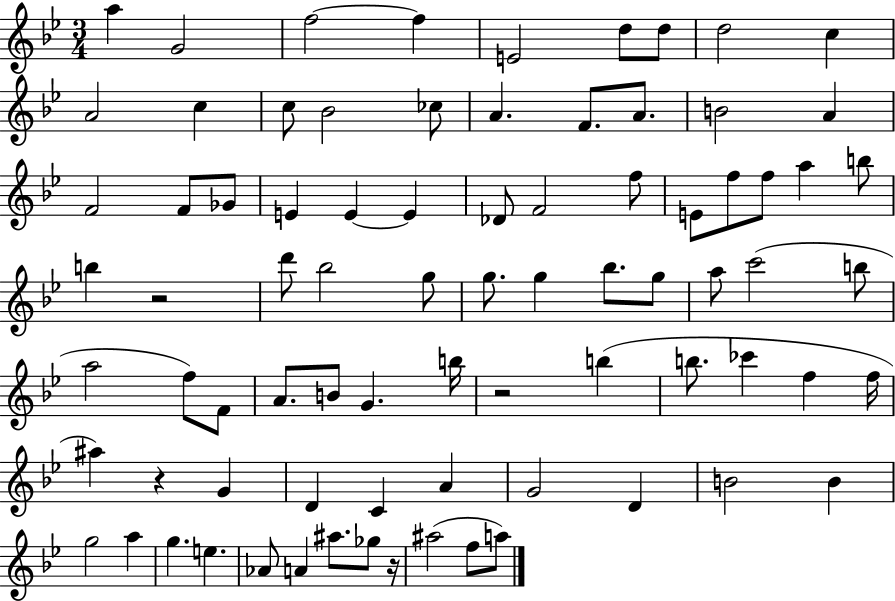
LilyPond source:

{
  \clef treble
  \numericTimeSignature
  \time 3/4
  \key bes \major
  a''4 g'2 | f''2~ f''4 | e'2 d''8 d''8 | d''2 c''4 | \break a'2 c''4 | c''8 bes'2 ces''8 | a'4. f'8. a'8. | b'2 a'4 | \break f'2 f'8 ges'8 | e'4 e'4~ e'4 | des'8 f'2 f''8 | e'8 f''8 f''8 a''4 b''8 | \break b''4 r2 | d'''8 bes''2 g''8 | g''8. g''4 bes''8. g''8 | a''8 c'''2( b''8 | \break a''2 f''8) f'8 | a'8. b'8 g'4. b''16 | r2 b''4( | b''8. ces'''4 f''4 f''16 | \break ais''4) r4 g'4 | d'4 c'4 a'4 | g'2 d'4 | b'2 b'4 | \break g''2 a''4 | g''4. e''4. | aes'8 a'4 ais''8. ges''8 r16 | ais''2( f''8 a''8) | \break \bar "|."
}